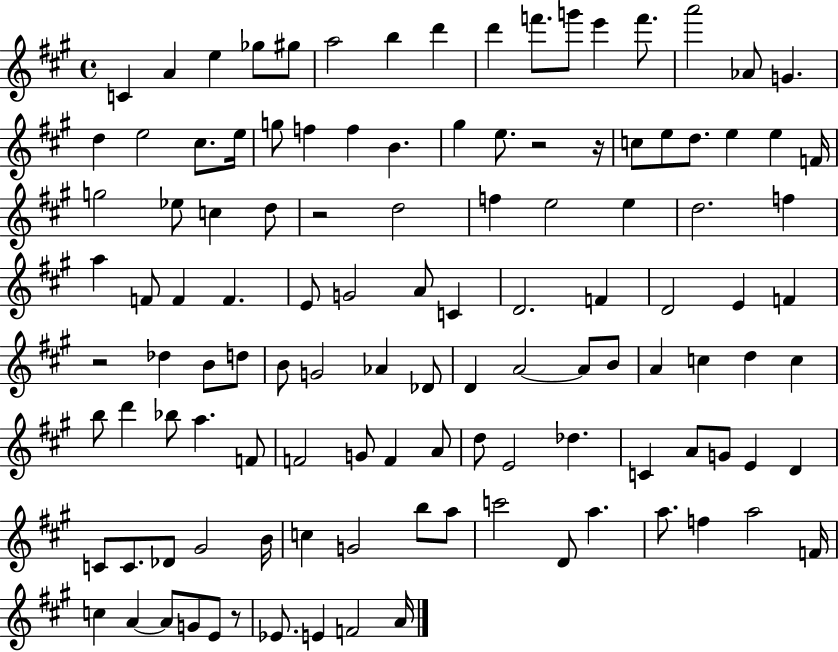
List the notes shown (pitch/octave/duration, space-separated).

C4/q A4/q E5/q Gb5/e G#5/e A5/h B5/q D6/q D6/q F6/e. G6/e E6/q F6/e. A6/h Ab4/e G4/q. D5/q E5/h C#5/e. E5/s G5/e F5/q F5/q B4/q. G#5/q E5/e. R/h R/s C5/e E5/e D5/e. E5/q E5/q F4/s G5/h Eb5/e C5/q D5/e R/h D5/h F5/q E5/h E5/q D5/h. F5/q A5/q F4/e F4/q F4/q. E4/e G4/h A4/e C4/q D4/h. F4/q D4/h E4/q F4/q R/h Db5/q B4/e D5/e B4/e G4/h Ab4/q Db4/e D4/q A4/h A4/e B4/e A4/q C5/q D5/q C5/q B5/e D6/q Bb5/e A5/q. F4/e F4/h G4/e F4/q A4/e D5/e E4/h Db5/q. C4/q A4/e G4/e E4/q D4/q C4/e C4/e. Db4/e G#4/h B4/s C5/q G4/h B5/e A5/e C6/h D4/e A5/q. A5/e. F5/q A5/h F4/s C5/q A4/q A4/e G4/e E4/e R/e Eb4/e. E4/q F4/h A4/s